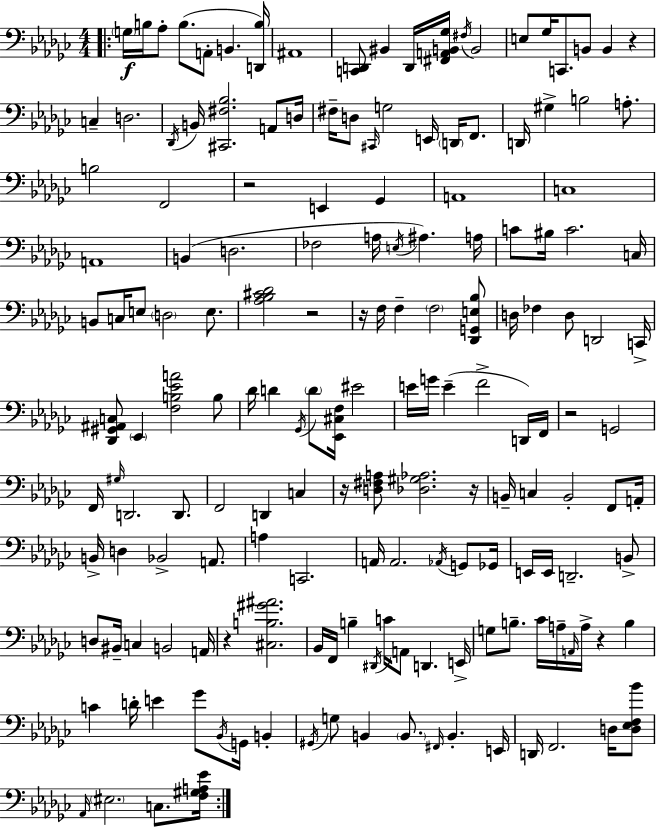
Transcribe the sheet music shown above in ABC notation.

X:1
T:
M:4/4
L:1/8
K:Ebm clef=bass
|: !f!=G,/2 =B,/2 .A, (=B,3/2 .=A,, =B,,3 [=D,,=B,]/2) | ^A,,8 | [=C,,=D,,] ^B,,2 =D,,/2 [^F,,=A,,=B,,G,]/2 {/^F,/2} =B,,4 | =E, G,/2 =C,,3/2 =B,, =B,,2 z2 |
!tenuto!=C,2 =D,6 | {/D,,/2} =B,,/2 [^C,,^F,_B,]6 =A,, =D,/2 | !tenuto!^F,/2 =D, {^C,,/2} =G,4 =E,,/2 =D,,/2 =F,,3/2 | =D,,/2 !accent!^G,2 =B,4 .=A,3/2 |
=B,4 F,,4 | z4 =E,,2 G,,2 | =A,,8 | =C,8 |
=A,,8 | (=B,,2 =D,6 | _F,4 =A,/2 {/=E,/2} ^A,3) =A,/2 | =C ^B,/2 =C6 =C,/2 |
=B,, =C,/2 =E, =D,4 =E,3/2 | [A,B,^CD]4 z4 | z/2 F,/2 !tenuto!F,2 F,4 [D,,=G,,=E,B,] | =D,/2 _F,2 =D, =D,,4 !accent!=C,,/2 |
[D,,^G,,^A,,=C,] E,,2 [F,=B,E=A]4 =B, | D/2 =D2 {/G,,/2} =D [E,,^C,F,]/2 ^E4 | =E/2 =G/2 (!tenuto!=E2 !accent!F4 =D,,/2) F,,/2 | z4 =G,,4 |
F,,/2 {^G,/2} =D,,6 =D,,3/2 | F,,4 =D,,2 =C,2 | z/2 [=D,^F,=A,] [_D,^G,_A,]6 z/2 | !tenuto!=B,,/2 =C,2 .=B,,4 F,, .=A,,/2 |
!accent!=B,,/2 =D,2 !accent!_B,,4 =A,,3/2 | =A,2 =C,,6 | =A,,/2 =A,,6 {/_A,,/2} =G,, _G,,/2 | =E,,/2 =E,,/2 !tenuto!=D,,6 !accent!=B,, |
=D, !tenuto!^B,,/2 =C,2 =B,,4 =A,,/2 | z2 [^C,=B,^G^A]6 | B,,/2 F,,/2 !tenuto!=B,2 {/^D,,/2} =C/2 =A,, =D,,3 !accent!=E,,/2 | =G, !tenuto!=B,3/2 C/2 !tenuto!=A,/2 {=A,,/2} !accent!=A,/2 z2 =B,2 |
=C2 .=D/2 =E2 G {/B,,/2} =G,,/2 .=B,,2 | {/^G,,/2} =G, =B,,2 =B,,3/2 {^F,,/2} .=B,,3 =E,,/2 | =D,,/2 F,,6 =D,/2 [=D,E,F,B] | {A,,/2} ^E,6 =C,3/2 [F,^G,=A,_E]/2 :|